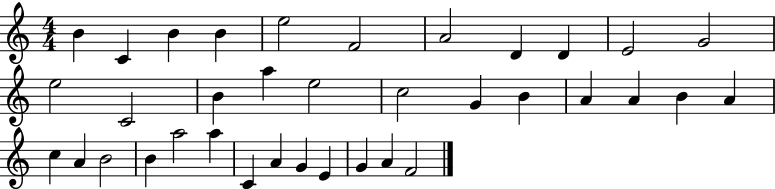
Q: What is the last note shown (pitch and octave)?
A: F4